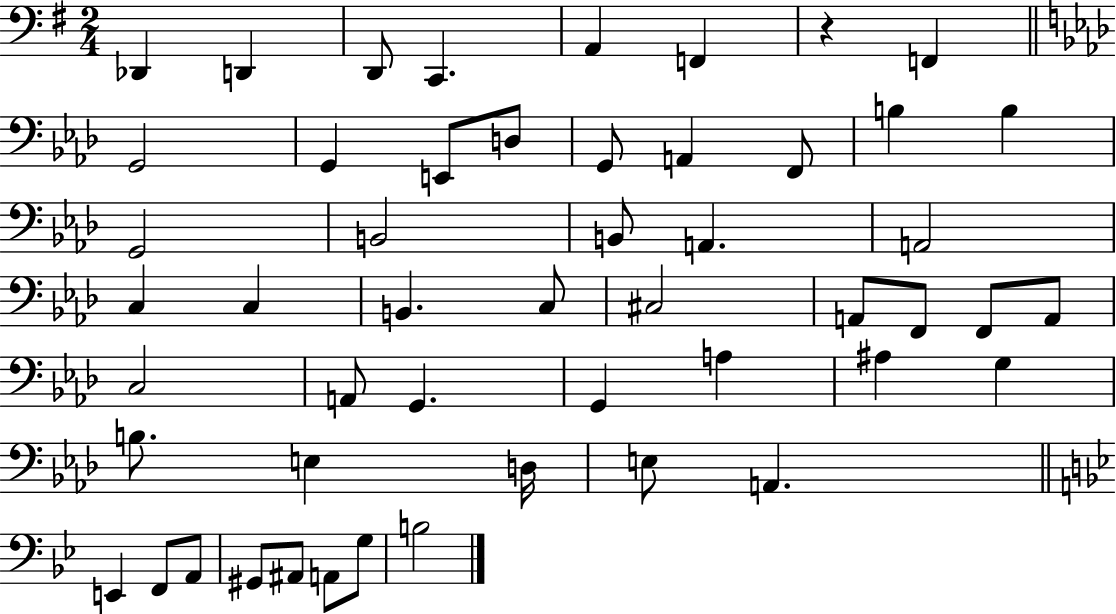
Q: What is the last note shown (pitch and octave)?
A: B3